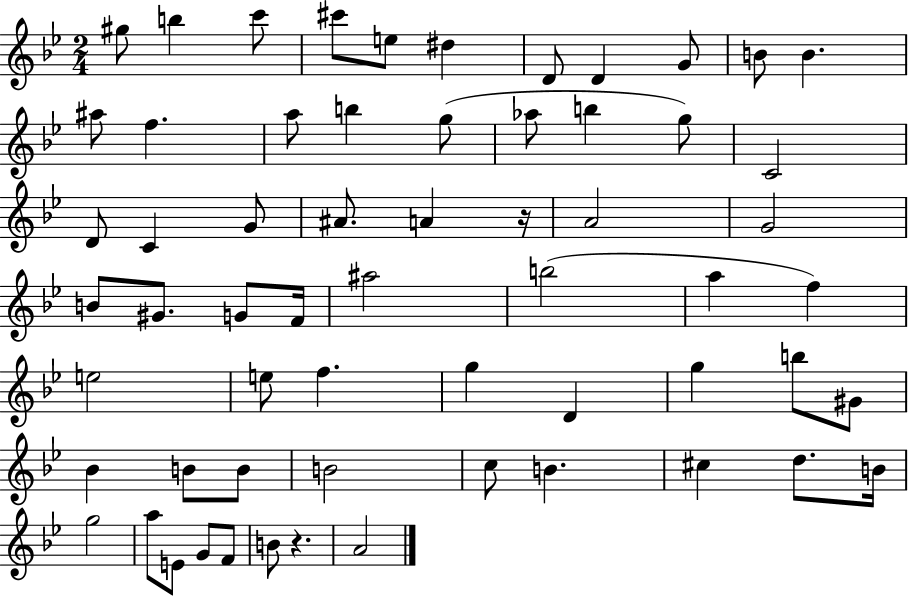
X:1
T:
M:2/4
L:1/8
K:Bb
^g =b2 c' | ^c' =e ^d2 | D D2 G | =B =B3 |
^a f3 | a =b2 (g | _a =b2 g) | C4 |
D C2 G | ^A3/2 =A2 z/2 | A4 | G4 |
=B ^G3/2 =G F/2 | ^a4 | (=b4 | a2 f2) |
=e4 | =e f3 | g2 D2 | g2 =b ^G |
B2 =B =B | =B4 | c =B3 | ^c2 d3/2 =B/2 |
g4 | a =E G F | =B z3 | A4 |]